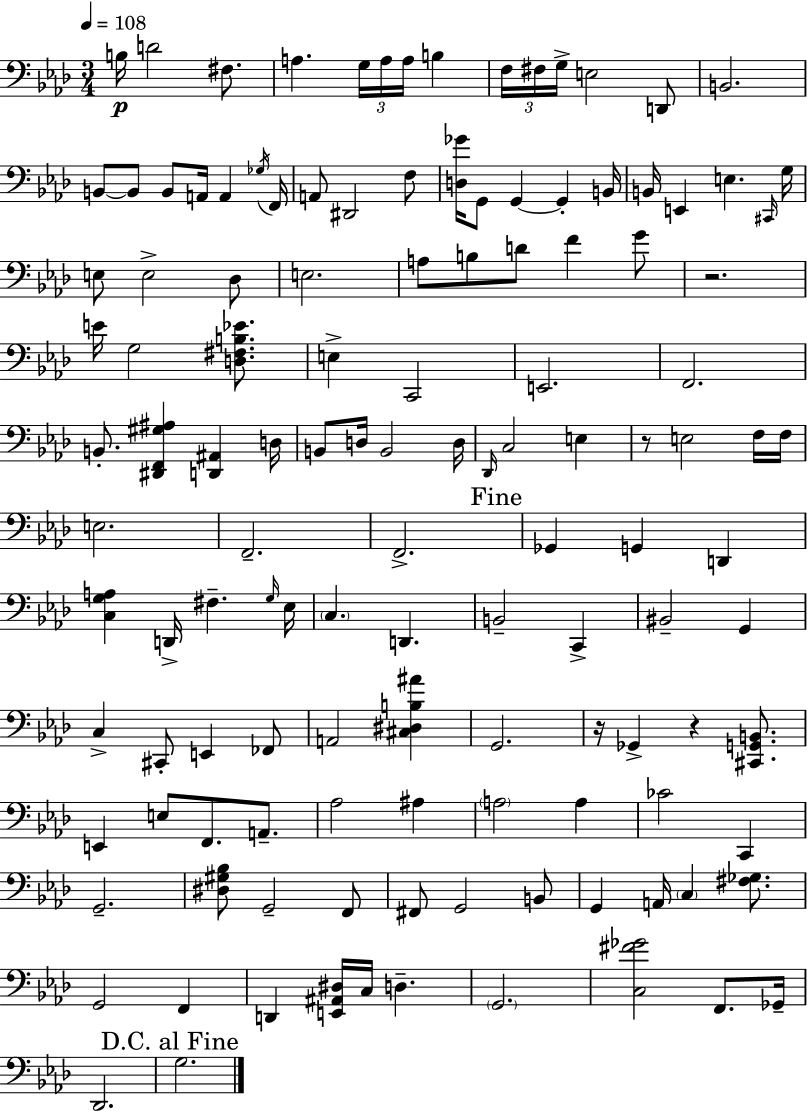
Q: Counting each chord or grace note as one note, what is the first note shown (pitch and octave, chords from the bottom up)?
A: B3